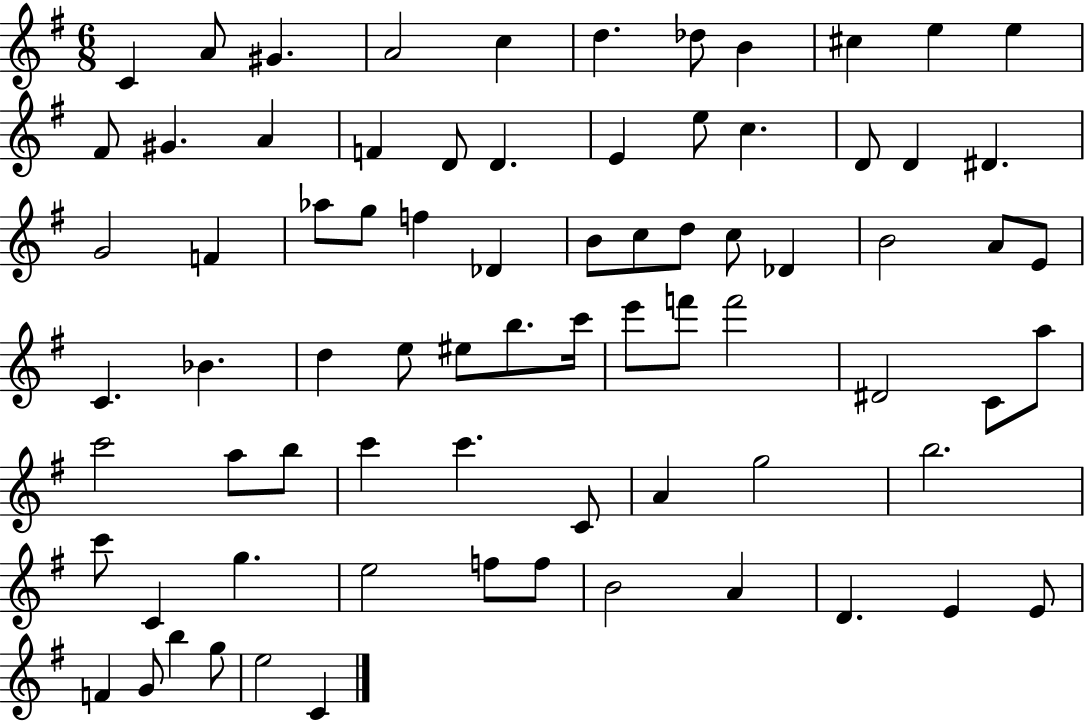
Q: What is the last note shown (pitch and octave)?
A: C4